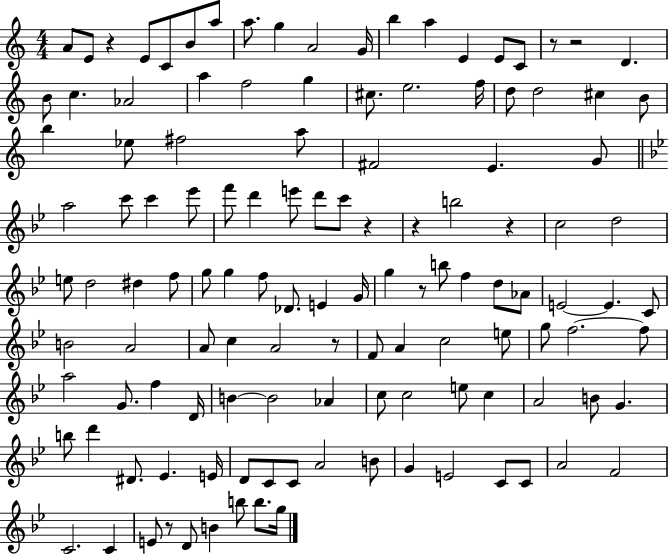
{
  \clef treble
  \numericTimeSignature
  \time 4/4
  \key c \major
  a'8 e'8 r4 e'8 c'8 b'8 a''8 | a''8. g''4 a'2 g'16 | b''4 a''4 e'4 e'8 c'8 | r8 r2 d'4. | \break b'8 c''4. aes'2 | a''4 f''2 g''4 | cis''8. e''2. f''16 | d''8 d''2 cis''4 b'8 | \break b''4 ees''8 fis''2 a''8 | fis'2 e'4. g'8 | \bar "||" \break \key g \minor a''2 c'''8 c'''4 ees'''8 | f'''8 d'''4 e'''8 d'''8 c'''8 r4 | r4 b''2 r4 | c''2 d''2 | \break e''8 d''2 dis''4 f''8 | g''8 g''4 f''8 des'8. e'4 g'16 | g''4 r8 b''8 f''4 d''8 aes'8 | e'2~ e'4. c'8 | \break b'2 a'2 | a'8 c''4 a'2 r8 | f'8 a'4 c''2 e''8 | g''8 f''2.~ f''8 | \break a''2 g'8. f''4 d'16 | b'4~ b'2 aes'4 | c''8 c''2 e''8 c''4 | a'2 b'8 g'4. | \break b''8 d'''4 dis'8. ees'4. e'16 | d'8 c'8 c'8 a'2 b'8 | g'4 e'2 c'8 c'8 | a'2 f'2 | \break c'2. c'4 | e'8 r8 d'8 b'4 b''8 b''8. g''16 | \bar "|."
}